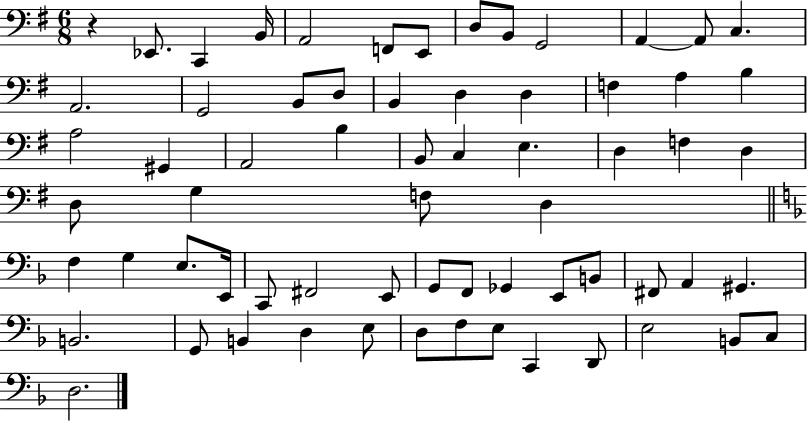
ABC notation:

X:1
T:
M:6/8
L:1/8
K:G clef=bass
z2 _E,,3/2 C,,2 B,,/2 | A,,4 =F,, E,, | D, B,, G,,4 | A,,2- A,, C,3 |
A,,6 | G,,4 B,, D, | B,,2 D,2 D,2 | =F,2 A,2 B,2 |
A,4 ^G,,2 | A,,4 B,2 | B,, C,2 E,3 | D,2 =F,2 D,2 |
D, G,2 =F, D,2 ||
K:F clef=bass
F,2 G,2 E,3/2 E,,/2 | C,, ^F,,4 E,, | G,, F,, _G,,2 E,, =B,, | ^F,, A,,2 ^G,,3 |
=B,,6 | G,, =B,,2 D,2 E, | D, F, E, C,,2 D,, | E,4 =B,, C, |
D,6 |]